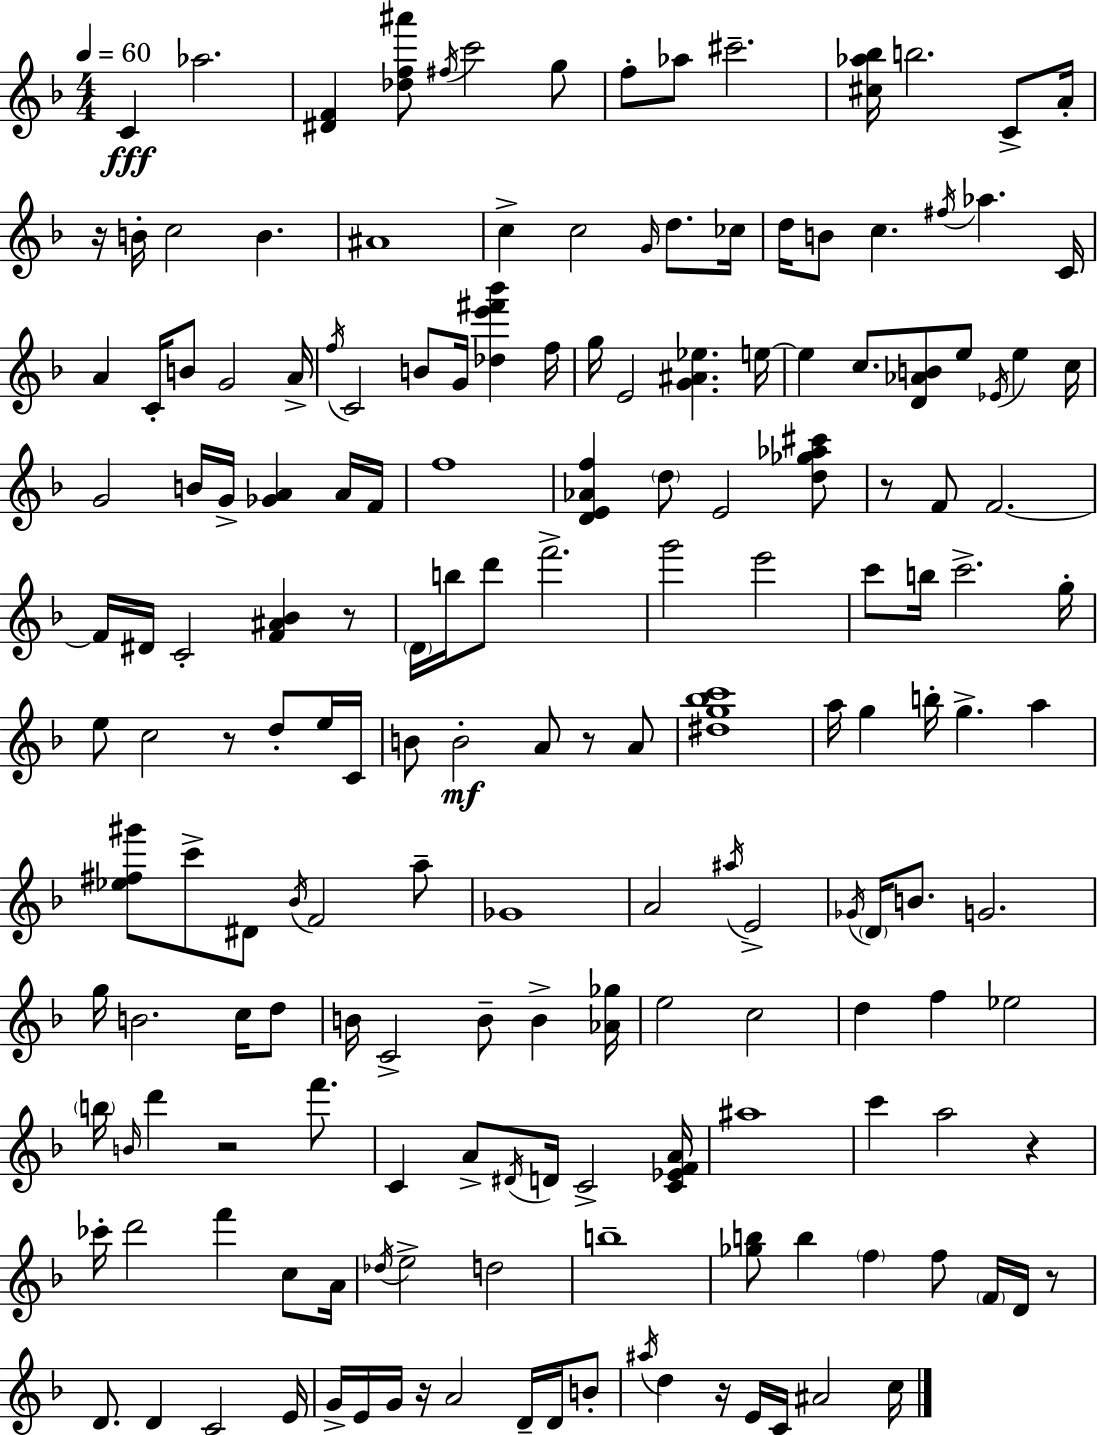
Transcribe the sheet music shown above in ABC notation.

X:1
T:
M:4/4
L:1/8
Q:1/4=60
K:F
!fff!C2 _a6 | [^DF]2 [_df^a'] {/^f/2} c'4 g | .f _a !tenuto!^c'6 | [^c_ab]/2 =b6 !accent!=C .=A/2 |
z/2 .=B/2 c4 =B3 | ^A8 | !accent!c2 c4 {G/2} d3/2 _c/2 | d/2 =B c3 {/^f/2} _a3 C/2 |
A2 .C/2 =B G4 !accent!A/2 | {/f/2} C4 =B G/2 [_de'^f'_b']2 =f/2 | g/2 E4 [G^A_e]3 =e/2- | e2 c3/2 [D_A=B] e {/_E/2} =e2 c/2 |
G4 =B/2 !accent!G/2 [_GA]2 A/2 F/2 | f8 | [DE_Af]2 d E4 [d_g_a^c'] | z F F6- |
F/2 ^D/2 .C4 [F^AB]2 z | D/2 =b/2 d' !accent!f'6 | g'4 e'4 | c' =b/2 !accent!c'6 .g/2 |
e c4 z .d e/2 C/2 | =B !mf!.=B4 A z A | [^dgbc']8 | a/2 g2 .=b/2 !accent!g3 a2 |
[_e^f^g'] !accent!c' ^D {/B/2} =F4 !tenuto!a | _G8 | A4 {/^a/2} !accent!E4 | {/_G/2} D/2 =B3/2 =G6 |
g/2 =B6 c/2 d | =B/2 !accent!C4 !tenuto!=B !accent!=B2 [_A_g]/2 | e4 c4 | d2 f2 _e4 |
=b/2 {=B/2} d'2 z4 f'3/2 | C2 !accent!A {/^D/2} =D/2 !accent!C4 [C_EFA]/2 | ^a8 | c'2 a4 z2 |
._c'/2 d'4 f'2 =c A/2 | {/_d/2} !accent!e4 =d4 | !tenuto!=b8 | [_g=b] =b2 f2 f F/2 D/2 z |
D3/2 D2 C4 E/2 | !accent!G/2 E/2 G/2 z/2 A4 !tenuto!D/2 D/2 .=B | {/^a/2} d2 z/2 E/2 C/2 ^A4 c/2 |]